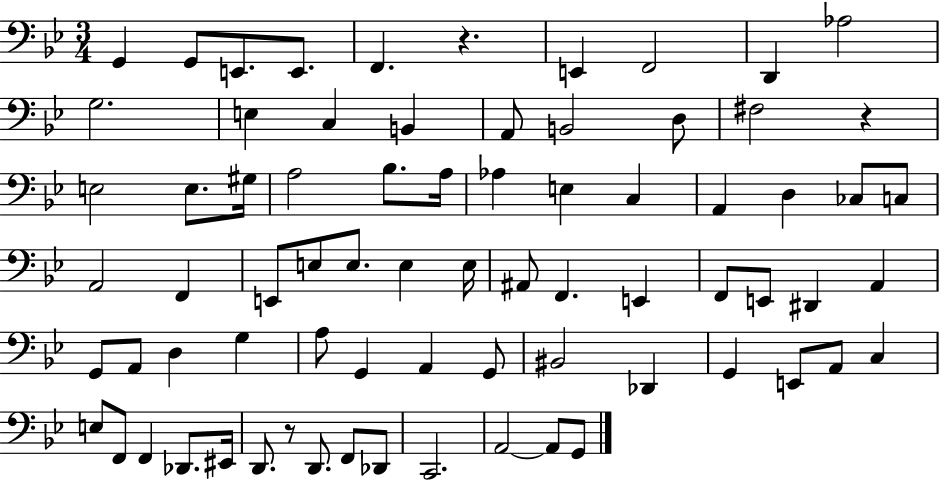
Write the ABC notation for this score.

X:1
T:
M:3/4
L:1/8
K:Bb clef=bass
G,,2 G,, =E,,3/2 =E,,3/2 | F,,3 z3 | =E,,2 F,,4 | D,,2 _A,4 |
G,6 | =E,2 C,2 =B,,2 | A,, =B,,4 D, | ^F,4 z2 |
=E,4 =E,3/2 ^G,/2 | A,4 B,3/2 A,/2 | _A,2 =E,2 C,2 | A,,2 D,2 _C, =C, |
A,,4 F,,2 | =E,, =E, =E,3/2 =E,2 =E,/2 | ^A,, F,,3 =E,,2 | F,, =E,, ^D,,2 A,,2 |
G,, A,, D,2 G,2 | A, G,,2 A,,2 G,, | ^B,,4 _D,,2 | G,,2 =E,, A,, C,2 |
=E, F,, F,,2 _D,,3/2 ^E,,/2 | D,,3/2 z D,,3/2 F,, _D,, | C,,6 | A,,4- A,, G,, |]